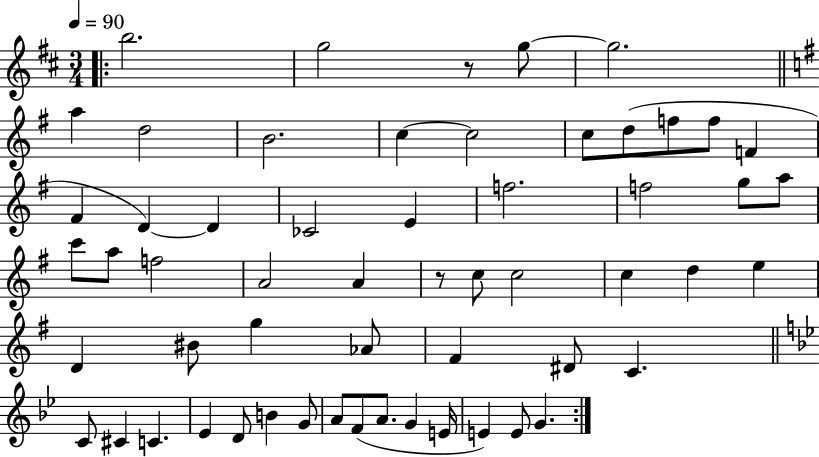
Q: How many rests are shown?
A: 2